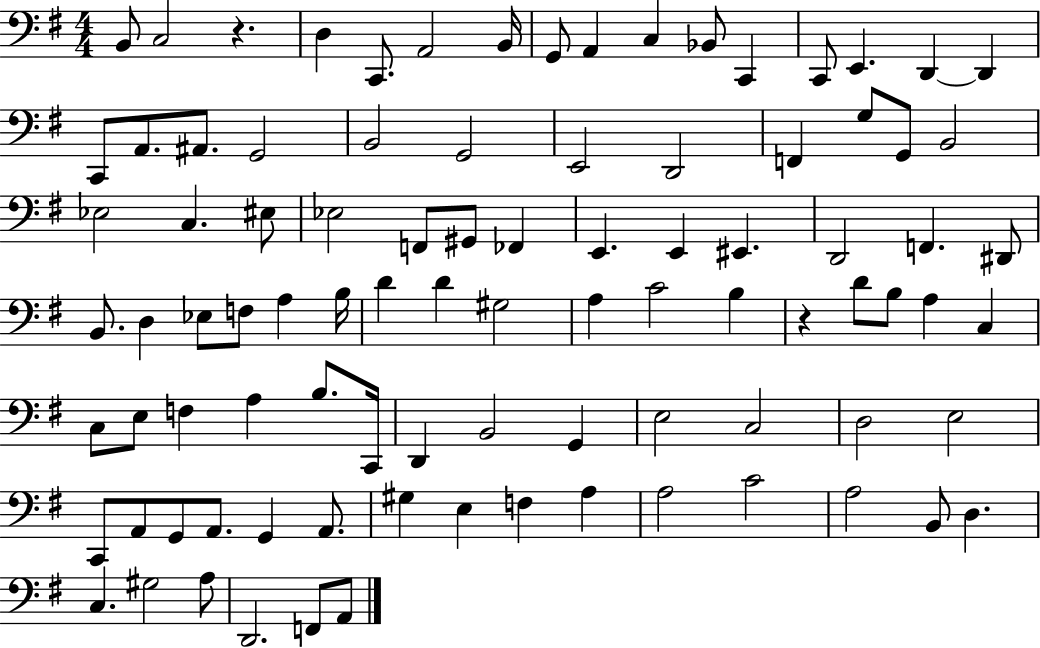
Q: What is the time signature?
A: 4/4